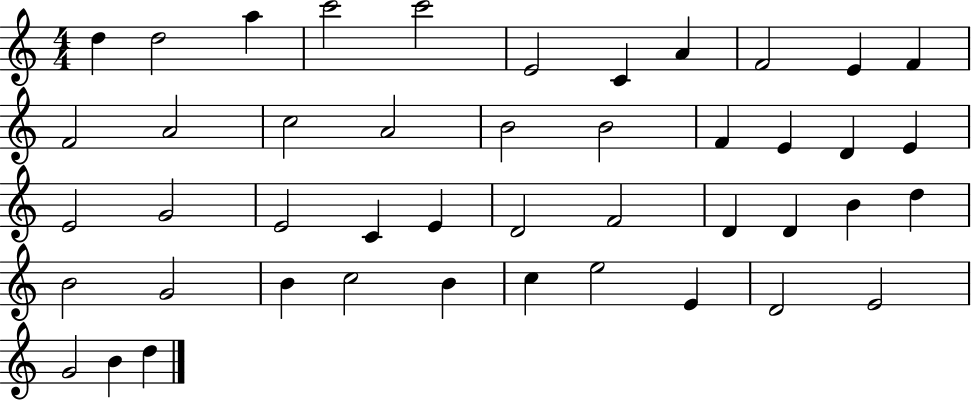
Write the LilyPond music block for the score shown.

{
  \clef treble
  \numericTimeSignature
  \time 4/4
  \key c \major
  d''4 d''2 a''4 | c'''2 c'''2 | e'2 c'4 a'4 | f'2 e'4 f'4 | \break f'2 a'2 | c''2 a'2 | b'2 b'2 | f'4 e'4 d'4 e'4 | \break e'2 g'2 | e'2 c'4 e'4 | d'2 f'2 | d'4 d'4 b'4 d''4 | \break b'2 g'2 | b'4 c''2 b'4 | c''4 e''2 e'4 | d'2 e'2 | \break g'2 b'4 d''4 | \bar "|."
}